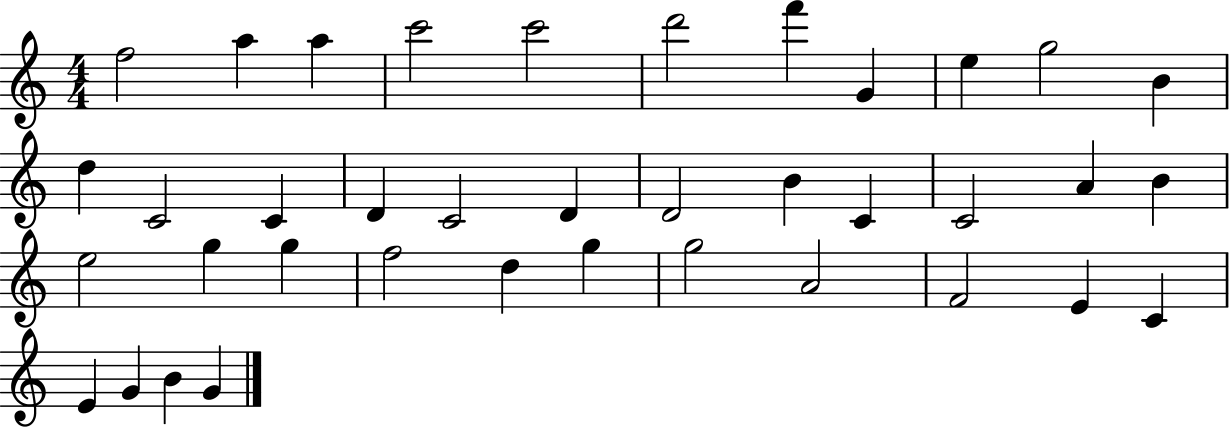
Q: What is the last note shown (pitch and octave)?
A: G4